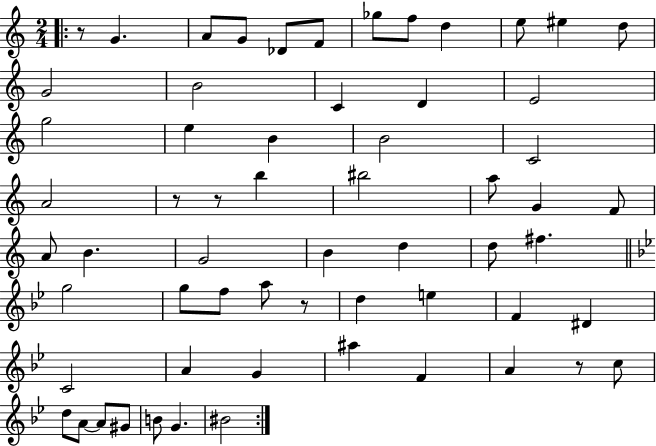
{
  \clef treble
  \numericTimeSignature
  \time 2/4
  \key c \major
  \repeat volta 2 { \bar ".|:" r8 g'4. | a'8 g'8 des'8 f'8 | ges''8 f''8 d''4 | e''8 eis''4 d''8 | \break g'2 | b'2 | c'4 d'4 | e'2 | \break g''2 | e''4 b'4 | b'2 | c'2 | \break a'2 | r8 r8 b''4 | bis''2 | a''8 g'4 f'8 | \break a'8 b'4. | g'2 | b'4 d''4 | d''8 fis''4. | \break \bar "||" \break \key g \minor g''2 | g''8 f''8 a''8 r8 | d''4 e''4 | f'4 dis'4 | \break c'2 | a'4 g'4 | ais''4 f'4 | a'4 r8 c''8 | \break d''8 a'8~ a'8 gis'8 | b'8 g'4. | bis'2 | }
}